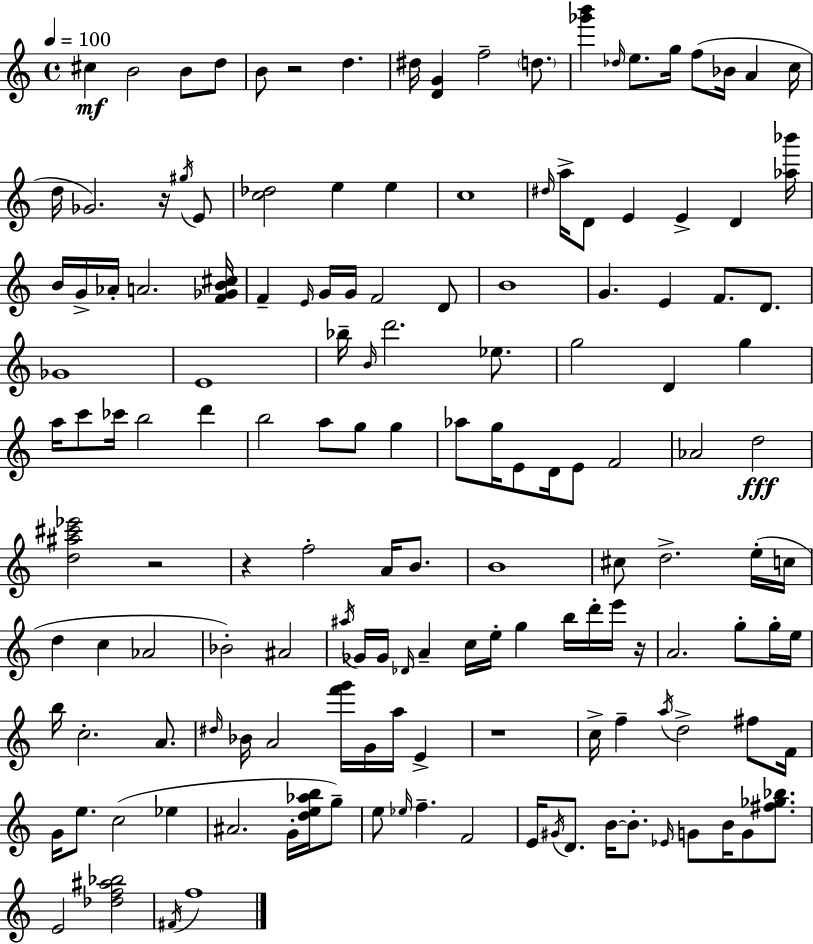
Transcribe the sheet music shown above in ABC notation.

X:1
T:
M:C
L:1/8
Q:1/4=100
K:C
!mf!^c2 B4 B d | B z4 d3 | ^d/2 [=DG]2 !tenuto!f4 =d3/2 | [_g'b']2 {_d/2} e3/2 =g/2 (f _B/2 A2 c/2 |
d/2 _G6) z/2 {/^g/2} E | [c_d]4 e2 e2 | c8 | {^d/2} !accent!a/2 =D E2 !accent!E2 =D2 [_a_b']/2 |
B/2 !accent!G/2 ._A/2 =A6 [F_GB^c]/2 | !tenuto!F2 {E/2} G/2 G/2 F4 D | B8 | G3 E2 F3/2 D3/2 |
_G8 | E8 | !tenuto!_b/2 {=B/2} d'6 _e3/2 | g4 D2 g2 |
a/2 c' _c'/2 b4 d'2 | b4 a g g2 | _a g/2 E D/2 E F4 | _A4 !fff!d4 |
[d^a^c'_e']4 z4 | z2 .f4 A/2 B3/2 | B8 | ^c !accent!d6 (.e/2 =c/2 |
d2 c2 _A4 | ._B4) ^A4 | {/^a/2} _G/2 _G/2 {_D/2} !tenuto!=A2 c/2 .e/2 =g2 b/2 .=d'/2 e'/2 z/2 | A6 .g .g/2 e/2 |
b/2 .c6 A3/2 | {^d/2} _B/2 A4 [f'g']/2 G/2 a/2 !accent!E2 | z8 | !accent!c/2 !tenuto!f2 {/a/2} !accent!d4 ^f =F/2 |
G/2 e3/2 (c4 _e2 | ^A6 .G/2 [de_ab]/2 !tenuto!g) | e {_e/2} !tenuto!f3 F4 | E/2 {/^G/2} D3/2 B/2- .B3/2 {_E/2} =G B/2 =G [^f_g_b]3/2 |
E4 [_df^a_b]4 | {/^F/2} =f8 |]